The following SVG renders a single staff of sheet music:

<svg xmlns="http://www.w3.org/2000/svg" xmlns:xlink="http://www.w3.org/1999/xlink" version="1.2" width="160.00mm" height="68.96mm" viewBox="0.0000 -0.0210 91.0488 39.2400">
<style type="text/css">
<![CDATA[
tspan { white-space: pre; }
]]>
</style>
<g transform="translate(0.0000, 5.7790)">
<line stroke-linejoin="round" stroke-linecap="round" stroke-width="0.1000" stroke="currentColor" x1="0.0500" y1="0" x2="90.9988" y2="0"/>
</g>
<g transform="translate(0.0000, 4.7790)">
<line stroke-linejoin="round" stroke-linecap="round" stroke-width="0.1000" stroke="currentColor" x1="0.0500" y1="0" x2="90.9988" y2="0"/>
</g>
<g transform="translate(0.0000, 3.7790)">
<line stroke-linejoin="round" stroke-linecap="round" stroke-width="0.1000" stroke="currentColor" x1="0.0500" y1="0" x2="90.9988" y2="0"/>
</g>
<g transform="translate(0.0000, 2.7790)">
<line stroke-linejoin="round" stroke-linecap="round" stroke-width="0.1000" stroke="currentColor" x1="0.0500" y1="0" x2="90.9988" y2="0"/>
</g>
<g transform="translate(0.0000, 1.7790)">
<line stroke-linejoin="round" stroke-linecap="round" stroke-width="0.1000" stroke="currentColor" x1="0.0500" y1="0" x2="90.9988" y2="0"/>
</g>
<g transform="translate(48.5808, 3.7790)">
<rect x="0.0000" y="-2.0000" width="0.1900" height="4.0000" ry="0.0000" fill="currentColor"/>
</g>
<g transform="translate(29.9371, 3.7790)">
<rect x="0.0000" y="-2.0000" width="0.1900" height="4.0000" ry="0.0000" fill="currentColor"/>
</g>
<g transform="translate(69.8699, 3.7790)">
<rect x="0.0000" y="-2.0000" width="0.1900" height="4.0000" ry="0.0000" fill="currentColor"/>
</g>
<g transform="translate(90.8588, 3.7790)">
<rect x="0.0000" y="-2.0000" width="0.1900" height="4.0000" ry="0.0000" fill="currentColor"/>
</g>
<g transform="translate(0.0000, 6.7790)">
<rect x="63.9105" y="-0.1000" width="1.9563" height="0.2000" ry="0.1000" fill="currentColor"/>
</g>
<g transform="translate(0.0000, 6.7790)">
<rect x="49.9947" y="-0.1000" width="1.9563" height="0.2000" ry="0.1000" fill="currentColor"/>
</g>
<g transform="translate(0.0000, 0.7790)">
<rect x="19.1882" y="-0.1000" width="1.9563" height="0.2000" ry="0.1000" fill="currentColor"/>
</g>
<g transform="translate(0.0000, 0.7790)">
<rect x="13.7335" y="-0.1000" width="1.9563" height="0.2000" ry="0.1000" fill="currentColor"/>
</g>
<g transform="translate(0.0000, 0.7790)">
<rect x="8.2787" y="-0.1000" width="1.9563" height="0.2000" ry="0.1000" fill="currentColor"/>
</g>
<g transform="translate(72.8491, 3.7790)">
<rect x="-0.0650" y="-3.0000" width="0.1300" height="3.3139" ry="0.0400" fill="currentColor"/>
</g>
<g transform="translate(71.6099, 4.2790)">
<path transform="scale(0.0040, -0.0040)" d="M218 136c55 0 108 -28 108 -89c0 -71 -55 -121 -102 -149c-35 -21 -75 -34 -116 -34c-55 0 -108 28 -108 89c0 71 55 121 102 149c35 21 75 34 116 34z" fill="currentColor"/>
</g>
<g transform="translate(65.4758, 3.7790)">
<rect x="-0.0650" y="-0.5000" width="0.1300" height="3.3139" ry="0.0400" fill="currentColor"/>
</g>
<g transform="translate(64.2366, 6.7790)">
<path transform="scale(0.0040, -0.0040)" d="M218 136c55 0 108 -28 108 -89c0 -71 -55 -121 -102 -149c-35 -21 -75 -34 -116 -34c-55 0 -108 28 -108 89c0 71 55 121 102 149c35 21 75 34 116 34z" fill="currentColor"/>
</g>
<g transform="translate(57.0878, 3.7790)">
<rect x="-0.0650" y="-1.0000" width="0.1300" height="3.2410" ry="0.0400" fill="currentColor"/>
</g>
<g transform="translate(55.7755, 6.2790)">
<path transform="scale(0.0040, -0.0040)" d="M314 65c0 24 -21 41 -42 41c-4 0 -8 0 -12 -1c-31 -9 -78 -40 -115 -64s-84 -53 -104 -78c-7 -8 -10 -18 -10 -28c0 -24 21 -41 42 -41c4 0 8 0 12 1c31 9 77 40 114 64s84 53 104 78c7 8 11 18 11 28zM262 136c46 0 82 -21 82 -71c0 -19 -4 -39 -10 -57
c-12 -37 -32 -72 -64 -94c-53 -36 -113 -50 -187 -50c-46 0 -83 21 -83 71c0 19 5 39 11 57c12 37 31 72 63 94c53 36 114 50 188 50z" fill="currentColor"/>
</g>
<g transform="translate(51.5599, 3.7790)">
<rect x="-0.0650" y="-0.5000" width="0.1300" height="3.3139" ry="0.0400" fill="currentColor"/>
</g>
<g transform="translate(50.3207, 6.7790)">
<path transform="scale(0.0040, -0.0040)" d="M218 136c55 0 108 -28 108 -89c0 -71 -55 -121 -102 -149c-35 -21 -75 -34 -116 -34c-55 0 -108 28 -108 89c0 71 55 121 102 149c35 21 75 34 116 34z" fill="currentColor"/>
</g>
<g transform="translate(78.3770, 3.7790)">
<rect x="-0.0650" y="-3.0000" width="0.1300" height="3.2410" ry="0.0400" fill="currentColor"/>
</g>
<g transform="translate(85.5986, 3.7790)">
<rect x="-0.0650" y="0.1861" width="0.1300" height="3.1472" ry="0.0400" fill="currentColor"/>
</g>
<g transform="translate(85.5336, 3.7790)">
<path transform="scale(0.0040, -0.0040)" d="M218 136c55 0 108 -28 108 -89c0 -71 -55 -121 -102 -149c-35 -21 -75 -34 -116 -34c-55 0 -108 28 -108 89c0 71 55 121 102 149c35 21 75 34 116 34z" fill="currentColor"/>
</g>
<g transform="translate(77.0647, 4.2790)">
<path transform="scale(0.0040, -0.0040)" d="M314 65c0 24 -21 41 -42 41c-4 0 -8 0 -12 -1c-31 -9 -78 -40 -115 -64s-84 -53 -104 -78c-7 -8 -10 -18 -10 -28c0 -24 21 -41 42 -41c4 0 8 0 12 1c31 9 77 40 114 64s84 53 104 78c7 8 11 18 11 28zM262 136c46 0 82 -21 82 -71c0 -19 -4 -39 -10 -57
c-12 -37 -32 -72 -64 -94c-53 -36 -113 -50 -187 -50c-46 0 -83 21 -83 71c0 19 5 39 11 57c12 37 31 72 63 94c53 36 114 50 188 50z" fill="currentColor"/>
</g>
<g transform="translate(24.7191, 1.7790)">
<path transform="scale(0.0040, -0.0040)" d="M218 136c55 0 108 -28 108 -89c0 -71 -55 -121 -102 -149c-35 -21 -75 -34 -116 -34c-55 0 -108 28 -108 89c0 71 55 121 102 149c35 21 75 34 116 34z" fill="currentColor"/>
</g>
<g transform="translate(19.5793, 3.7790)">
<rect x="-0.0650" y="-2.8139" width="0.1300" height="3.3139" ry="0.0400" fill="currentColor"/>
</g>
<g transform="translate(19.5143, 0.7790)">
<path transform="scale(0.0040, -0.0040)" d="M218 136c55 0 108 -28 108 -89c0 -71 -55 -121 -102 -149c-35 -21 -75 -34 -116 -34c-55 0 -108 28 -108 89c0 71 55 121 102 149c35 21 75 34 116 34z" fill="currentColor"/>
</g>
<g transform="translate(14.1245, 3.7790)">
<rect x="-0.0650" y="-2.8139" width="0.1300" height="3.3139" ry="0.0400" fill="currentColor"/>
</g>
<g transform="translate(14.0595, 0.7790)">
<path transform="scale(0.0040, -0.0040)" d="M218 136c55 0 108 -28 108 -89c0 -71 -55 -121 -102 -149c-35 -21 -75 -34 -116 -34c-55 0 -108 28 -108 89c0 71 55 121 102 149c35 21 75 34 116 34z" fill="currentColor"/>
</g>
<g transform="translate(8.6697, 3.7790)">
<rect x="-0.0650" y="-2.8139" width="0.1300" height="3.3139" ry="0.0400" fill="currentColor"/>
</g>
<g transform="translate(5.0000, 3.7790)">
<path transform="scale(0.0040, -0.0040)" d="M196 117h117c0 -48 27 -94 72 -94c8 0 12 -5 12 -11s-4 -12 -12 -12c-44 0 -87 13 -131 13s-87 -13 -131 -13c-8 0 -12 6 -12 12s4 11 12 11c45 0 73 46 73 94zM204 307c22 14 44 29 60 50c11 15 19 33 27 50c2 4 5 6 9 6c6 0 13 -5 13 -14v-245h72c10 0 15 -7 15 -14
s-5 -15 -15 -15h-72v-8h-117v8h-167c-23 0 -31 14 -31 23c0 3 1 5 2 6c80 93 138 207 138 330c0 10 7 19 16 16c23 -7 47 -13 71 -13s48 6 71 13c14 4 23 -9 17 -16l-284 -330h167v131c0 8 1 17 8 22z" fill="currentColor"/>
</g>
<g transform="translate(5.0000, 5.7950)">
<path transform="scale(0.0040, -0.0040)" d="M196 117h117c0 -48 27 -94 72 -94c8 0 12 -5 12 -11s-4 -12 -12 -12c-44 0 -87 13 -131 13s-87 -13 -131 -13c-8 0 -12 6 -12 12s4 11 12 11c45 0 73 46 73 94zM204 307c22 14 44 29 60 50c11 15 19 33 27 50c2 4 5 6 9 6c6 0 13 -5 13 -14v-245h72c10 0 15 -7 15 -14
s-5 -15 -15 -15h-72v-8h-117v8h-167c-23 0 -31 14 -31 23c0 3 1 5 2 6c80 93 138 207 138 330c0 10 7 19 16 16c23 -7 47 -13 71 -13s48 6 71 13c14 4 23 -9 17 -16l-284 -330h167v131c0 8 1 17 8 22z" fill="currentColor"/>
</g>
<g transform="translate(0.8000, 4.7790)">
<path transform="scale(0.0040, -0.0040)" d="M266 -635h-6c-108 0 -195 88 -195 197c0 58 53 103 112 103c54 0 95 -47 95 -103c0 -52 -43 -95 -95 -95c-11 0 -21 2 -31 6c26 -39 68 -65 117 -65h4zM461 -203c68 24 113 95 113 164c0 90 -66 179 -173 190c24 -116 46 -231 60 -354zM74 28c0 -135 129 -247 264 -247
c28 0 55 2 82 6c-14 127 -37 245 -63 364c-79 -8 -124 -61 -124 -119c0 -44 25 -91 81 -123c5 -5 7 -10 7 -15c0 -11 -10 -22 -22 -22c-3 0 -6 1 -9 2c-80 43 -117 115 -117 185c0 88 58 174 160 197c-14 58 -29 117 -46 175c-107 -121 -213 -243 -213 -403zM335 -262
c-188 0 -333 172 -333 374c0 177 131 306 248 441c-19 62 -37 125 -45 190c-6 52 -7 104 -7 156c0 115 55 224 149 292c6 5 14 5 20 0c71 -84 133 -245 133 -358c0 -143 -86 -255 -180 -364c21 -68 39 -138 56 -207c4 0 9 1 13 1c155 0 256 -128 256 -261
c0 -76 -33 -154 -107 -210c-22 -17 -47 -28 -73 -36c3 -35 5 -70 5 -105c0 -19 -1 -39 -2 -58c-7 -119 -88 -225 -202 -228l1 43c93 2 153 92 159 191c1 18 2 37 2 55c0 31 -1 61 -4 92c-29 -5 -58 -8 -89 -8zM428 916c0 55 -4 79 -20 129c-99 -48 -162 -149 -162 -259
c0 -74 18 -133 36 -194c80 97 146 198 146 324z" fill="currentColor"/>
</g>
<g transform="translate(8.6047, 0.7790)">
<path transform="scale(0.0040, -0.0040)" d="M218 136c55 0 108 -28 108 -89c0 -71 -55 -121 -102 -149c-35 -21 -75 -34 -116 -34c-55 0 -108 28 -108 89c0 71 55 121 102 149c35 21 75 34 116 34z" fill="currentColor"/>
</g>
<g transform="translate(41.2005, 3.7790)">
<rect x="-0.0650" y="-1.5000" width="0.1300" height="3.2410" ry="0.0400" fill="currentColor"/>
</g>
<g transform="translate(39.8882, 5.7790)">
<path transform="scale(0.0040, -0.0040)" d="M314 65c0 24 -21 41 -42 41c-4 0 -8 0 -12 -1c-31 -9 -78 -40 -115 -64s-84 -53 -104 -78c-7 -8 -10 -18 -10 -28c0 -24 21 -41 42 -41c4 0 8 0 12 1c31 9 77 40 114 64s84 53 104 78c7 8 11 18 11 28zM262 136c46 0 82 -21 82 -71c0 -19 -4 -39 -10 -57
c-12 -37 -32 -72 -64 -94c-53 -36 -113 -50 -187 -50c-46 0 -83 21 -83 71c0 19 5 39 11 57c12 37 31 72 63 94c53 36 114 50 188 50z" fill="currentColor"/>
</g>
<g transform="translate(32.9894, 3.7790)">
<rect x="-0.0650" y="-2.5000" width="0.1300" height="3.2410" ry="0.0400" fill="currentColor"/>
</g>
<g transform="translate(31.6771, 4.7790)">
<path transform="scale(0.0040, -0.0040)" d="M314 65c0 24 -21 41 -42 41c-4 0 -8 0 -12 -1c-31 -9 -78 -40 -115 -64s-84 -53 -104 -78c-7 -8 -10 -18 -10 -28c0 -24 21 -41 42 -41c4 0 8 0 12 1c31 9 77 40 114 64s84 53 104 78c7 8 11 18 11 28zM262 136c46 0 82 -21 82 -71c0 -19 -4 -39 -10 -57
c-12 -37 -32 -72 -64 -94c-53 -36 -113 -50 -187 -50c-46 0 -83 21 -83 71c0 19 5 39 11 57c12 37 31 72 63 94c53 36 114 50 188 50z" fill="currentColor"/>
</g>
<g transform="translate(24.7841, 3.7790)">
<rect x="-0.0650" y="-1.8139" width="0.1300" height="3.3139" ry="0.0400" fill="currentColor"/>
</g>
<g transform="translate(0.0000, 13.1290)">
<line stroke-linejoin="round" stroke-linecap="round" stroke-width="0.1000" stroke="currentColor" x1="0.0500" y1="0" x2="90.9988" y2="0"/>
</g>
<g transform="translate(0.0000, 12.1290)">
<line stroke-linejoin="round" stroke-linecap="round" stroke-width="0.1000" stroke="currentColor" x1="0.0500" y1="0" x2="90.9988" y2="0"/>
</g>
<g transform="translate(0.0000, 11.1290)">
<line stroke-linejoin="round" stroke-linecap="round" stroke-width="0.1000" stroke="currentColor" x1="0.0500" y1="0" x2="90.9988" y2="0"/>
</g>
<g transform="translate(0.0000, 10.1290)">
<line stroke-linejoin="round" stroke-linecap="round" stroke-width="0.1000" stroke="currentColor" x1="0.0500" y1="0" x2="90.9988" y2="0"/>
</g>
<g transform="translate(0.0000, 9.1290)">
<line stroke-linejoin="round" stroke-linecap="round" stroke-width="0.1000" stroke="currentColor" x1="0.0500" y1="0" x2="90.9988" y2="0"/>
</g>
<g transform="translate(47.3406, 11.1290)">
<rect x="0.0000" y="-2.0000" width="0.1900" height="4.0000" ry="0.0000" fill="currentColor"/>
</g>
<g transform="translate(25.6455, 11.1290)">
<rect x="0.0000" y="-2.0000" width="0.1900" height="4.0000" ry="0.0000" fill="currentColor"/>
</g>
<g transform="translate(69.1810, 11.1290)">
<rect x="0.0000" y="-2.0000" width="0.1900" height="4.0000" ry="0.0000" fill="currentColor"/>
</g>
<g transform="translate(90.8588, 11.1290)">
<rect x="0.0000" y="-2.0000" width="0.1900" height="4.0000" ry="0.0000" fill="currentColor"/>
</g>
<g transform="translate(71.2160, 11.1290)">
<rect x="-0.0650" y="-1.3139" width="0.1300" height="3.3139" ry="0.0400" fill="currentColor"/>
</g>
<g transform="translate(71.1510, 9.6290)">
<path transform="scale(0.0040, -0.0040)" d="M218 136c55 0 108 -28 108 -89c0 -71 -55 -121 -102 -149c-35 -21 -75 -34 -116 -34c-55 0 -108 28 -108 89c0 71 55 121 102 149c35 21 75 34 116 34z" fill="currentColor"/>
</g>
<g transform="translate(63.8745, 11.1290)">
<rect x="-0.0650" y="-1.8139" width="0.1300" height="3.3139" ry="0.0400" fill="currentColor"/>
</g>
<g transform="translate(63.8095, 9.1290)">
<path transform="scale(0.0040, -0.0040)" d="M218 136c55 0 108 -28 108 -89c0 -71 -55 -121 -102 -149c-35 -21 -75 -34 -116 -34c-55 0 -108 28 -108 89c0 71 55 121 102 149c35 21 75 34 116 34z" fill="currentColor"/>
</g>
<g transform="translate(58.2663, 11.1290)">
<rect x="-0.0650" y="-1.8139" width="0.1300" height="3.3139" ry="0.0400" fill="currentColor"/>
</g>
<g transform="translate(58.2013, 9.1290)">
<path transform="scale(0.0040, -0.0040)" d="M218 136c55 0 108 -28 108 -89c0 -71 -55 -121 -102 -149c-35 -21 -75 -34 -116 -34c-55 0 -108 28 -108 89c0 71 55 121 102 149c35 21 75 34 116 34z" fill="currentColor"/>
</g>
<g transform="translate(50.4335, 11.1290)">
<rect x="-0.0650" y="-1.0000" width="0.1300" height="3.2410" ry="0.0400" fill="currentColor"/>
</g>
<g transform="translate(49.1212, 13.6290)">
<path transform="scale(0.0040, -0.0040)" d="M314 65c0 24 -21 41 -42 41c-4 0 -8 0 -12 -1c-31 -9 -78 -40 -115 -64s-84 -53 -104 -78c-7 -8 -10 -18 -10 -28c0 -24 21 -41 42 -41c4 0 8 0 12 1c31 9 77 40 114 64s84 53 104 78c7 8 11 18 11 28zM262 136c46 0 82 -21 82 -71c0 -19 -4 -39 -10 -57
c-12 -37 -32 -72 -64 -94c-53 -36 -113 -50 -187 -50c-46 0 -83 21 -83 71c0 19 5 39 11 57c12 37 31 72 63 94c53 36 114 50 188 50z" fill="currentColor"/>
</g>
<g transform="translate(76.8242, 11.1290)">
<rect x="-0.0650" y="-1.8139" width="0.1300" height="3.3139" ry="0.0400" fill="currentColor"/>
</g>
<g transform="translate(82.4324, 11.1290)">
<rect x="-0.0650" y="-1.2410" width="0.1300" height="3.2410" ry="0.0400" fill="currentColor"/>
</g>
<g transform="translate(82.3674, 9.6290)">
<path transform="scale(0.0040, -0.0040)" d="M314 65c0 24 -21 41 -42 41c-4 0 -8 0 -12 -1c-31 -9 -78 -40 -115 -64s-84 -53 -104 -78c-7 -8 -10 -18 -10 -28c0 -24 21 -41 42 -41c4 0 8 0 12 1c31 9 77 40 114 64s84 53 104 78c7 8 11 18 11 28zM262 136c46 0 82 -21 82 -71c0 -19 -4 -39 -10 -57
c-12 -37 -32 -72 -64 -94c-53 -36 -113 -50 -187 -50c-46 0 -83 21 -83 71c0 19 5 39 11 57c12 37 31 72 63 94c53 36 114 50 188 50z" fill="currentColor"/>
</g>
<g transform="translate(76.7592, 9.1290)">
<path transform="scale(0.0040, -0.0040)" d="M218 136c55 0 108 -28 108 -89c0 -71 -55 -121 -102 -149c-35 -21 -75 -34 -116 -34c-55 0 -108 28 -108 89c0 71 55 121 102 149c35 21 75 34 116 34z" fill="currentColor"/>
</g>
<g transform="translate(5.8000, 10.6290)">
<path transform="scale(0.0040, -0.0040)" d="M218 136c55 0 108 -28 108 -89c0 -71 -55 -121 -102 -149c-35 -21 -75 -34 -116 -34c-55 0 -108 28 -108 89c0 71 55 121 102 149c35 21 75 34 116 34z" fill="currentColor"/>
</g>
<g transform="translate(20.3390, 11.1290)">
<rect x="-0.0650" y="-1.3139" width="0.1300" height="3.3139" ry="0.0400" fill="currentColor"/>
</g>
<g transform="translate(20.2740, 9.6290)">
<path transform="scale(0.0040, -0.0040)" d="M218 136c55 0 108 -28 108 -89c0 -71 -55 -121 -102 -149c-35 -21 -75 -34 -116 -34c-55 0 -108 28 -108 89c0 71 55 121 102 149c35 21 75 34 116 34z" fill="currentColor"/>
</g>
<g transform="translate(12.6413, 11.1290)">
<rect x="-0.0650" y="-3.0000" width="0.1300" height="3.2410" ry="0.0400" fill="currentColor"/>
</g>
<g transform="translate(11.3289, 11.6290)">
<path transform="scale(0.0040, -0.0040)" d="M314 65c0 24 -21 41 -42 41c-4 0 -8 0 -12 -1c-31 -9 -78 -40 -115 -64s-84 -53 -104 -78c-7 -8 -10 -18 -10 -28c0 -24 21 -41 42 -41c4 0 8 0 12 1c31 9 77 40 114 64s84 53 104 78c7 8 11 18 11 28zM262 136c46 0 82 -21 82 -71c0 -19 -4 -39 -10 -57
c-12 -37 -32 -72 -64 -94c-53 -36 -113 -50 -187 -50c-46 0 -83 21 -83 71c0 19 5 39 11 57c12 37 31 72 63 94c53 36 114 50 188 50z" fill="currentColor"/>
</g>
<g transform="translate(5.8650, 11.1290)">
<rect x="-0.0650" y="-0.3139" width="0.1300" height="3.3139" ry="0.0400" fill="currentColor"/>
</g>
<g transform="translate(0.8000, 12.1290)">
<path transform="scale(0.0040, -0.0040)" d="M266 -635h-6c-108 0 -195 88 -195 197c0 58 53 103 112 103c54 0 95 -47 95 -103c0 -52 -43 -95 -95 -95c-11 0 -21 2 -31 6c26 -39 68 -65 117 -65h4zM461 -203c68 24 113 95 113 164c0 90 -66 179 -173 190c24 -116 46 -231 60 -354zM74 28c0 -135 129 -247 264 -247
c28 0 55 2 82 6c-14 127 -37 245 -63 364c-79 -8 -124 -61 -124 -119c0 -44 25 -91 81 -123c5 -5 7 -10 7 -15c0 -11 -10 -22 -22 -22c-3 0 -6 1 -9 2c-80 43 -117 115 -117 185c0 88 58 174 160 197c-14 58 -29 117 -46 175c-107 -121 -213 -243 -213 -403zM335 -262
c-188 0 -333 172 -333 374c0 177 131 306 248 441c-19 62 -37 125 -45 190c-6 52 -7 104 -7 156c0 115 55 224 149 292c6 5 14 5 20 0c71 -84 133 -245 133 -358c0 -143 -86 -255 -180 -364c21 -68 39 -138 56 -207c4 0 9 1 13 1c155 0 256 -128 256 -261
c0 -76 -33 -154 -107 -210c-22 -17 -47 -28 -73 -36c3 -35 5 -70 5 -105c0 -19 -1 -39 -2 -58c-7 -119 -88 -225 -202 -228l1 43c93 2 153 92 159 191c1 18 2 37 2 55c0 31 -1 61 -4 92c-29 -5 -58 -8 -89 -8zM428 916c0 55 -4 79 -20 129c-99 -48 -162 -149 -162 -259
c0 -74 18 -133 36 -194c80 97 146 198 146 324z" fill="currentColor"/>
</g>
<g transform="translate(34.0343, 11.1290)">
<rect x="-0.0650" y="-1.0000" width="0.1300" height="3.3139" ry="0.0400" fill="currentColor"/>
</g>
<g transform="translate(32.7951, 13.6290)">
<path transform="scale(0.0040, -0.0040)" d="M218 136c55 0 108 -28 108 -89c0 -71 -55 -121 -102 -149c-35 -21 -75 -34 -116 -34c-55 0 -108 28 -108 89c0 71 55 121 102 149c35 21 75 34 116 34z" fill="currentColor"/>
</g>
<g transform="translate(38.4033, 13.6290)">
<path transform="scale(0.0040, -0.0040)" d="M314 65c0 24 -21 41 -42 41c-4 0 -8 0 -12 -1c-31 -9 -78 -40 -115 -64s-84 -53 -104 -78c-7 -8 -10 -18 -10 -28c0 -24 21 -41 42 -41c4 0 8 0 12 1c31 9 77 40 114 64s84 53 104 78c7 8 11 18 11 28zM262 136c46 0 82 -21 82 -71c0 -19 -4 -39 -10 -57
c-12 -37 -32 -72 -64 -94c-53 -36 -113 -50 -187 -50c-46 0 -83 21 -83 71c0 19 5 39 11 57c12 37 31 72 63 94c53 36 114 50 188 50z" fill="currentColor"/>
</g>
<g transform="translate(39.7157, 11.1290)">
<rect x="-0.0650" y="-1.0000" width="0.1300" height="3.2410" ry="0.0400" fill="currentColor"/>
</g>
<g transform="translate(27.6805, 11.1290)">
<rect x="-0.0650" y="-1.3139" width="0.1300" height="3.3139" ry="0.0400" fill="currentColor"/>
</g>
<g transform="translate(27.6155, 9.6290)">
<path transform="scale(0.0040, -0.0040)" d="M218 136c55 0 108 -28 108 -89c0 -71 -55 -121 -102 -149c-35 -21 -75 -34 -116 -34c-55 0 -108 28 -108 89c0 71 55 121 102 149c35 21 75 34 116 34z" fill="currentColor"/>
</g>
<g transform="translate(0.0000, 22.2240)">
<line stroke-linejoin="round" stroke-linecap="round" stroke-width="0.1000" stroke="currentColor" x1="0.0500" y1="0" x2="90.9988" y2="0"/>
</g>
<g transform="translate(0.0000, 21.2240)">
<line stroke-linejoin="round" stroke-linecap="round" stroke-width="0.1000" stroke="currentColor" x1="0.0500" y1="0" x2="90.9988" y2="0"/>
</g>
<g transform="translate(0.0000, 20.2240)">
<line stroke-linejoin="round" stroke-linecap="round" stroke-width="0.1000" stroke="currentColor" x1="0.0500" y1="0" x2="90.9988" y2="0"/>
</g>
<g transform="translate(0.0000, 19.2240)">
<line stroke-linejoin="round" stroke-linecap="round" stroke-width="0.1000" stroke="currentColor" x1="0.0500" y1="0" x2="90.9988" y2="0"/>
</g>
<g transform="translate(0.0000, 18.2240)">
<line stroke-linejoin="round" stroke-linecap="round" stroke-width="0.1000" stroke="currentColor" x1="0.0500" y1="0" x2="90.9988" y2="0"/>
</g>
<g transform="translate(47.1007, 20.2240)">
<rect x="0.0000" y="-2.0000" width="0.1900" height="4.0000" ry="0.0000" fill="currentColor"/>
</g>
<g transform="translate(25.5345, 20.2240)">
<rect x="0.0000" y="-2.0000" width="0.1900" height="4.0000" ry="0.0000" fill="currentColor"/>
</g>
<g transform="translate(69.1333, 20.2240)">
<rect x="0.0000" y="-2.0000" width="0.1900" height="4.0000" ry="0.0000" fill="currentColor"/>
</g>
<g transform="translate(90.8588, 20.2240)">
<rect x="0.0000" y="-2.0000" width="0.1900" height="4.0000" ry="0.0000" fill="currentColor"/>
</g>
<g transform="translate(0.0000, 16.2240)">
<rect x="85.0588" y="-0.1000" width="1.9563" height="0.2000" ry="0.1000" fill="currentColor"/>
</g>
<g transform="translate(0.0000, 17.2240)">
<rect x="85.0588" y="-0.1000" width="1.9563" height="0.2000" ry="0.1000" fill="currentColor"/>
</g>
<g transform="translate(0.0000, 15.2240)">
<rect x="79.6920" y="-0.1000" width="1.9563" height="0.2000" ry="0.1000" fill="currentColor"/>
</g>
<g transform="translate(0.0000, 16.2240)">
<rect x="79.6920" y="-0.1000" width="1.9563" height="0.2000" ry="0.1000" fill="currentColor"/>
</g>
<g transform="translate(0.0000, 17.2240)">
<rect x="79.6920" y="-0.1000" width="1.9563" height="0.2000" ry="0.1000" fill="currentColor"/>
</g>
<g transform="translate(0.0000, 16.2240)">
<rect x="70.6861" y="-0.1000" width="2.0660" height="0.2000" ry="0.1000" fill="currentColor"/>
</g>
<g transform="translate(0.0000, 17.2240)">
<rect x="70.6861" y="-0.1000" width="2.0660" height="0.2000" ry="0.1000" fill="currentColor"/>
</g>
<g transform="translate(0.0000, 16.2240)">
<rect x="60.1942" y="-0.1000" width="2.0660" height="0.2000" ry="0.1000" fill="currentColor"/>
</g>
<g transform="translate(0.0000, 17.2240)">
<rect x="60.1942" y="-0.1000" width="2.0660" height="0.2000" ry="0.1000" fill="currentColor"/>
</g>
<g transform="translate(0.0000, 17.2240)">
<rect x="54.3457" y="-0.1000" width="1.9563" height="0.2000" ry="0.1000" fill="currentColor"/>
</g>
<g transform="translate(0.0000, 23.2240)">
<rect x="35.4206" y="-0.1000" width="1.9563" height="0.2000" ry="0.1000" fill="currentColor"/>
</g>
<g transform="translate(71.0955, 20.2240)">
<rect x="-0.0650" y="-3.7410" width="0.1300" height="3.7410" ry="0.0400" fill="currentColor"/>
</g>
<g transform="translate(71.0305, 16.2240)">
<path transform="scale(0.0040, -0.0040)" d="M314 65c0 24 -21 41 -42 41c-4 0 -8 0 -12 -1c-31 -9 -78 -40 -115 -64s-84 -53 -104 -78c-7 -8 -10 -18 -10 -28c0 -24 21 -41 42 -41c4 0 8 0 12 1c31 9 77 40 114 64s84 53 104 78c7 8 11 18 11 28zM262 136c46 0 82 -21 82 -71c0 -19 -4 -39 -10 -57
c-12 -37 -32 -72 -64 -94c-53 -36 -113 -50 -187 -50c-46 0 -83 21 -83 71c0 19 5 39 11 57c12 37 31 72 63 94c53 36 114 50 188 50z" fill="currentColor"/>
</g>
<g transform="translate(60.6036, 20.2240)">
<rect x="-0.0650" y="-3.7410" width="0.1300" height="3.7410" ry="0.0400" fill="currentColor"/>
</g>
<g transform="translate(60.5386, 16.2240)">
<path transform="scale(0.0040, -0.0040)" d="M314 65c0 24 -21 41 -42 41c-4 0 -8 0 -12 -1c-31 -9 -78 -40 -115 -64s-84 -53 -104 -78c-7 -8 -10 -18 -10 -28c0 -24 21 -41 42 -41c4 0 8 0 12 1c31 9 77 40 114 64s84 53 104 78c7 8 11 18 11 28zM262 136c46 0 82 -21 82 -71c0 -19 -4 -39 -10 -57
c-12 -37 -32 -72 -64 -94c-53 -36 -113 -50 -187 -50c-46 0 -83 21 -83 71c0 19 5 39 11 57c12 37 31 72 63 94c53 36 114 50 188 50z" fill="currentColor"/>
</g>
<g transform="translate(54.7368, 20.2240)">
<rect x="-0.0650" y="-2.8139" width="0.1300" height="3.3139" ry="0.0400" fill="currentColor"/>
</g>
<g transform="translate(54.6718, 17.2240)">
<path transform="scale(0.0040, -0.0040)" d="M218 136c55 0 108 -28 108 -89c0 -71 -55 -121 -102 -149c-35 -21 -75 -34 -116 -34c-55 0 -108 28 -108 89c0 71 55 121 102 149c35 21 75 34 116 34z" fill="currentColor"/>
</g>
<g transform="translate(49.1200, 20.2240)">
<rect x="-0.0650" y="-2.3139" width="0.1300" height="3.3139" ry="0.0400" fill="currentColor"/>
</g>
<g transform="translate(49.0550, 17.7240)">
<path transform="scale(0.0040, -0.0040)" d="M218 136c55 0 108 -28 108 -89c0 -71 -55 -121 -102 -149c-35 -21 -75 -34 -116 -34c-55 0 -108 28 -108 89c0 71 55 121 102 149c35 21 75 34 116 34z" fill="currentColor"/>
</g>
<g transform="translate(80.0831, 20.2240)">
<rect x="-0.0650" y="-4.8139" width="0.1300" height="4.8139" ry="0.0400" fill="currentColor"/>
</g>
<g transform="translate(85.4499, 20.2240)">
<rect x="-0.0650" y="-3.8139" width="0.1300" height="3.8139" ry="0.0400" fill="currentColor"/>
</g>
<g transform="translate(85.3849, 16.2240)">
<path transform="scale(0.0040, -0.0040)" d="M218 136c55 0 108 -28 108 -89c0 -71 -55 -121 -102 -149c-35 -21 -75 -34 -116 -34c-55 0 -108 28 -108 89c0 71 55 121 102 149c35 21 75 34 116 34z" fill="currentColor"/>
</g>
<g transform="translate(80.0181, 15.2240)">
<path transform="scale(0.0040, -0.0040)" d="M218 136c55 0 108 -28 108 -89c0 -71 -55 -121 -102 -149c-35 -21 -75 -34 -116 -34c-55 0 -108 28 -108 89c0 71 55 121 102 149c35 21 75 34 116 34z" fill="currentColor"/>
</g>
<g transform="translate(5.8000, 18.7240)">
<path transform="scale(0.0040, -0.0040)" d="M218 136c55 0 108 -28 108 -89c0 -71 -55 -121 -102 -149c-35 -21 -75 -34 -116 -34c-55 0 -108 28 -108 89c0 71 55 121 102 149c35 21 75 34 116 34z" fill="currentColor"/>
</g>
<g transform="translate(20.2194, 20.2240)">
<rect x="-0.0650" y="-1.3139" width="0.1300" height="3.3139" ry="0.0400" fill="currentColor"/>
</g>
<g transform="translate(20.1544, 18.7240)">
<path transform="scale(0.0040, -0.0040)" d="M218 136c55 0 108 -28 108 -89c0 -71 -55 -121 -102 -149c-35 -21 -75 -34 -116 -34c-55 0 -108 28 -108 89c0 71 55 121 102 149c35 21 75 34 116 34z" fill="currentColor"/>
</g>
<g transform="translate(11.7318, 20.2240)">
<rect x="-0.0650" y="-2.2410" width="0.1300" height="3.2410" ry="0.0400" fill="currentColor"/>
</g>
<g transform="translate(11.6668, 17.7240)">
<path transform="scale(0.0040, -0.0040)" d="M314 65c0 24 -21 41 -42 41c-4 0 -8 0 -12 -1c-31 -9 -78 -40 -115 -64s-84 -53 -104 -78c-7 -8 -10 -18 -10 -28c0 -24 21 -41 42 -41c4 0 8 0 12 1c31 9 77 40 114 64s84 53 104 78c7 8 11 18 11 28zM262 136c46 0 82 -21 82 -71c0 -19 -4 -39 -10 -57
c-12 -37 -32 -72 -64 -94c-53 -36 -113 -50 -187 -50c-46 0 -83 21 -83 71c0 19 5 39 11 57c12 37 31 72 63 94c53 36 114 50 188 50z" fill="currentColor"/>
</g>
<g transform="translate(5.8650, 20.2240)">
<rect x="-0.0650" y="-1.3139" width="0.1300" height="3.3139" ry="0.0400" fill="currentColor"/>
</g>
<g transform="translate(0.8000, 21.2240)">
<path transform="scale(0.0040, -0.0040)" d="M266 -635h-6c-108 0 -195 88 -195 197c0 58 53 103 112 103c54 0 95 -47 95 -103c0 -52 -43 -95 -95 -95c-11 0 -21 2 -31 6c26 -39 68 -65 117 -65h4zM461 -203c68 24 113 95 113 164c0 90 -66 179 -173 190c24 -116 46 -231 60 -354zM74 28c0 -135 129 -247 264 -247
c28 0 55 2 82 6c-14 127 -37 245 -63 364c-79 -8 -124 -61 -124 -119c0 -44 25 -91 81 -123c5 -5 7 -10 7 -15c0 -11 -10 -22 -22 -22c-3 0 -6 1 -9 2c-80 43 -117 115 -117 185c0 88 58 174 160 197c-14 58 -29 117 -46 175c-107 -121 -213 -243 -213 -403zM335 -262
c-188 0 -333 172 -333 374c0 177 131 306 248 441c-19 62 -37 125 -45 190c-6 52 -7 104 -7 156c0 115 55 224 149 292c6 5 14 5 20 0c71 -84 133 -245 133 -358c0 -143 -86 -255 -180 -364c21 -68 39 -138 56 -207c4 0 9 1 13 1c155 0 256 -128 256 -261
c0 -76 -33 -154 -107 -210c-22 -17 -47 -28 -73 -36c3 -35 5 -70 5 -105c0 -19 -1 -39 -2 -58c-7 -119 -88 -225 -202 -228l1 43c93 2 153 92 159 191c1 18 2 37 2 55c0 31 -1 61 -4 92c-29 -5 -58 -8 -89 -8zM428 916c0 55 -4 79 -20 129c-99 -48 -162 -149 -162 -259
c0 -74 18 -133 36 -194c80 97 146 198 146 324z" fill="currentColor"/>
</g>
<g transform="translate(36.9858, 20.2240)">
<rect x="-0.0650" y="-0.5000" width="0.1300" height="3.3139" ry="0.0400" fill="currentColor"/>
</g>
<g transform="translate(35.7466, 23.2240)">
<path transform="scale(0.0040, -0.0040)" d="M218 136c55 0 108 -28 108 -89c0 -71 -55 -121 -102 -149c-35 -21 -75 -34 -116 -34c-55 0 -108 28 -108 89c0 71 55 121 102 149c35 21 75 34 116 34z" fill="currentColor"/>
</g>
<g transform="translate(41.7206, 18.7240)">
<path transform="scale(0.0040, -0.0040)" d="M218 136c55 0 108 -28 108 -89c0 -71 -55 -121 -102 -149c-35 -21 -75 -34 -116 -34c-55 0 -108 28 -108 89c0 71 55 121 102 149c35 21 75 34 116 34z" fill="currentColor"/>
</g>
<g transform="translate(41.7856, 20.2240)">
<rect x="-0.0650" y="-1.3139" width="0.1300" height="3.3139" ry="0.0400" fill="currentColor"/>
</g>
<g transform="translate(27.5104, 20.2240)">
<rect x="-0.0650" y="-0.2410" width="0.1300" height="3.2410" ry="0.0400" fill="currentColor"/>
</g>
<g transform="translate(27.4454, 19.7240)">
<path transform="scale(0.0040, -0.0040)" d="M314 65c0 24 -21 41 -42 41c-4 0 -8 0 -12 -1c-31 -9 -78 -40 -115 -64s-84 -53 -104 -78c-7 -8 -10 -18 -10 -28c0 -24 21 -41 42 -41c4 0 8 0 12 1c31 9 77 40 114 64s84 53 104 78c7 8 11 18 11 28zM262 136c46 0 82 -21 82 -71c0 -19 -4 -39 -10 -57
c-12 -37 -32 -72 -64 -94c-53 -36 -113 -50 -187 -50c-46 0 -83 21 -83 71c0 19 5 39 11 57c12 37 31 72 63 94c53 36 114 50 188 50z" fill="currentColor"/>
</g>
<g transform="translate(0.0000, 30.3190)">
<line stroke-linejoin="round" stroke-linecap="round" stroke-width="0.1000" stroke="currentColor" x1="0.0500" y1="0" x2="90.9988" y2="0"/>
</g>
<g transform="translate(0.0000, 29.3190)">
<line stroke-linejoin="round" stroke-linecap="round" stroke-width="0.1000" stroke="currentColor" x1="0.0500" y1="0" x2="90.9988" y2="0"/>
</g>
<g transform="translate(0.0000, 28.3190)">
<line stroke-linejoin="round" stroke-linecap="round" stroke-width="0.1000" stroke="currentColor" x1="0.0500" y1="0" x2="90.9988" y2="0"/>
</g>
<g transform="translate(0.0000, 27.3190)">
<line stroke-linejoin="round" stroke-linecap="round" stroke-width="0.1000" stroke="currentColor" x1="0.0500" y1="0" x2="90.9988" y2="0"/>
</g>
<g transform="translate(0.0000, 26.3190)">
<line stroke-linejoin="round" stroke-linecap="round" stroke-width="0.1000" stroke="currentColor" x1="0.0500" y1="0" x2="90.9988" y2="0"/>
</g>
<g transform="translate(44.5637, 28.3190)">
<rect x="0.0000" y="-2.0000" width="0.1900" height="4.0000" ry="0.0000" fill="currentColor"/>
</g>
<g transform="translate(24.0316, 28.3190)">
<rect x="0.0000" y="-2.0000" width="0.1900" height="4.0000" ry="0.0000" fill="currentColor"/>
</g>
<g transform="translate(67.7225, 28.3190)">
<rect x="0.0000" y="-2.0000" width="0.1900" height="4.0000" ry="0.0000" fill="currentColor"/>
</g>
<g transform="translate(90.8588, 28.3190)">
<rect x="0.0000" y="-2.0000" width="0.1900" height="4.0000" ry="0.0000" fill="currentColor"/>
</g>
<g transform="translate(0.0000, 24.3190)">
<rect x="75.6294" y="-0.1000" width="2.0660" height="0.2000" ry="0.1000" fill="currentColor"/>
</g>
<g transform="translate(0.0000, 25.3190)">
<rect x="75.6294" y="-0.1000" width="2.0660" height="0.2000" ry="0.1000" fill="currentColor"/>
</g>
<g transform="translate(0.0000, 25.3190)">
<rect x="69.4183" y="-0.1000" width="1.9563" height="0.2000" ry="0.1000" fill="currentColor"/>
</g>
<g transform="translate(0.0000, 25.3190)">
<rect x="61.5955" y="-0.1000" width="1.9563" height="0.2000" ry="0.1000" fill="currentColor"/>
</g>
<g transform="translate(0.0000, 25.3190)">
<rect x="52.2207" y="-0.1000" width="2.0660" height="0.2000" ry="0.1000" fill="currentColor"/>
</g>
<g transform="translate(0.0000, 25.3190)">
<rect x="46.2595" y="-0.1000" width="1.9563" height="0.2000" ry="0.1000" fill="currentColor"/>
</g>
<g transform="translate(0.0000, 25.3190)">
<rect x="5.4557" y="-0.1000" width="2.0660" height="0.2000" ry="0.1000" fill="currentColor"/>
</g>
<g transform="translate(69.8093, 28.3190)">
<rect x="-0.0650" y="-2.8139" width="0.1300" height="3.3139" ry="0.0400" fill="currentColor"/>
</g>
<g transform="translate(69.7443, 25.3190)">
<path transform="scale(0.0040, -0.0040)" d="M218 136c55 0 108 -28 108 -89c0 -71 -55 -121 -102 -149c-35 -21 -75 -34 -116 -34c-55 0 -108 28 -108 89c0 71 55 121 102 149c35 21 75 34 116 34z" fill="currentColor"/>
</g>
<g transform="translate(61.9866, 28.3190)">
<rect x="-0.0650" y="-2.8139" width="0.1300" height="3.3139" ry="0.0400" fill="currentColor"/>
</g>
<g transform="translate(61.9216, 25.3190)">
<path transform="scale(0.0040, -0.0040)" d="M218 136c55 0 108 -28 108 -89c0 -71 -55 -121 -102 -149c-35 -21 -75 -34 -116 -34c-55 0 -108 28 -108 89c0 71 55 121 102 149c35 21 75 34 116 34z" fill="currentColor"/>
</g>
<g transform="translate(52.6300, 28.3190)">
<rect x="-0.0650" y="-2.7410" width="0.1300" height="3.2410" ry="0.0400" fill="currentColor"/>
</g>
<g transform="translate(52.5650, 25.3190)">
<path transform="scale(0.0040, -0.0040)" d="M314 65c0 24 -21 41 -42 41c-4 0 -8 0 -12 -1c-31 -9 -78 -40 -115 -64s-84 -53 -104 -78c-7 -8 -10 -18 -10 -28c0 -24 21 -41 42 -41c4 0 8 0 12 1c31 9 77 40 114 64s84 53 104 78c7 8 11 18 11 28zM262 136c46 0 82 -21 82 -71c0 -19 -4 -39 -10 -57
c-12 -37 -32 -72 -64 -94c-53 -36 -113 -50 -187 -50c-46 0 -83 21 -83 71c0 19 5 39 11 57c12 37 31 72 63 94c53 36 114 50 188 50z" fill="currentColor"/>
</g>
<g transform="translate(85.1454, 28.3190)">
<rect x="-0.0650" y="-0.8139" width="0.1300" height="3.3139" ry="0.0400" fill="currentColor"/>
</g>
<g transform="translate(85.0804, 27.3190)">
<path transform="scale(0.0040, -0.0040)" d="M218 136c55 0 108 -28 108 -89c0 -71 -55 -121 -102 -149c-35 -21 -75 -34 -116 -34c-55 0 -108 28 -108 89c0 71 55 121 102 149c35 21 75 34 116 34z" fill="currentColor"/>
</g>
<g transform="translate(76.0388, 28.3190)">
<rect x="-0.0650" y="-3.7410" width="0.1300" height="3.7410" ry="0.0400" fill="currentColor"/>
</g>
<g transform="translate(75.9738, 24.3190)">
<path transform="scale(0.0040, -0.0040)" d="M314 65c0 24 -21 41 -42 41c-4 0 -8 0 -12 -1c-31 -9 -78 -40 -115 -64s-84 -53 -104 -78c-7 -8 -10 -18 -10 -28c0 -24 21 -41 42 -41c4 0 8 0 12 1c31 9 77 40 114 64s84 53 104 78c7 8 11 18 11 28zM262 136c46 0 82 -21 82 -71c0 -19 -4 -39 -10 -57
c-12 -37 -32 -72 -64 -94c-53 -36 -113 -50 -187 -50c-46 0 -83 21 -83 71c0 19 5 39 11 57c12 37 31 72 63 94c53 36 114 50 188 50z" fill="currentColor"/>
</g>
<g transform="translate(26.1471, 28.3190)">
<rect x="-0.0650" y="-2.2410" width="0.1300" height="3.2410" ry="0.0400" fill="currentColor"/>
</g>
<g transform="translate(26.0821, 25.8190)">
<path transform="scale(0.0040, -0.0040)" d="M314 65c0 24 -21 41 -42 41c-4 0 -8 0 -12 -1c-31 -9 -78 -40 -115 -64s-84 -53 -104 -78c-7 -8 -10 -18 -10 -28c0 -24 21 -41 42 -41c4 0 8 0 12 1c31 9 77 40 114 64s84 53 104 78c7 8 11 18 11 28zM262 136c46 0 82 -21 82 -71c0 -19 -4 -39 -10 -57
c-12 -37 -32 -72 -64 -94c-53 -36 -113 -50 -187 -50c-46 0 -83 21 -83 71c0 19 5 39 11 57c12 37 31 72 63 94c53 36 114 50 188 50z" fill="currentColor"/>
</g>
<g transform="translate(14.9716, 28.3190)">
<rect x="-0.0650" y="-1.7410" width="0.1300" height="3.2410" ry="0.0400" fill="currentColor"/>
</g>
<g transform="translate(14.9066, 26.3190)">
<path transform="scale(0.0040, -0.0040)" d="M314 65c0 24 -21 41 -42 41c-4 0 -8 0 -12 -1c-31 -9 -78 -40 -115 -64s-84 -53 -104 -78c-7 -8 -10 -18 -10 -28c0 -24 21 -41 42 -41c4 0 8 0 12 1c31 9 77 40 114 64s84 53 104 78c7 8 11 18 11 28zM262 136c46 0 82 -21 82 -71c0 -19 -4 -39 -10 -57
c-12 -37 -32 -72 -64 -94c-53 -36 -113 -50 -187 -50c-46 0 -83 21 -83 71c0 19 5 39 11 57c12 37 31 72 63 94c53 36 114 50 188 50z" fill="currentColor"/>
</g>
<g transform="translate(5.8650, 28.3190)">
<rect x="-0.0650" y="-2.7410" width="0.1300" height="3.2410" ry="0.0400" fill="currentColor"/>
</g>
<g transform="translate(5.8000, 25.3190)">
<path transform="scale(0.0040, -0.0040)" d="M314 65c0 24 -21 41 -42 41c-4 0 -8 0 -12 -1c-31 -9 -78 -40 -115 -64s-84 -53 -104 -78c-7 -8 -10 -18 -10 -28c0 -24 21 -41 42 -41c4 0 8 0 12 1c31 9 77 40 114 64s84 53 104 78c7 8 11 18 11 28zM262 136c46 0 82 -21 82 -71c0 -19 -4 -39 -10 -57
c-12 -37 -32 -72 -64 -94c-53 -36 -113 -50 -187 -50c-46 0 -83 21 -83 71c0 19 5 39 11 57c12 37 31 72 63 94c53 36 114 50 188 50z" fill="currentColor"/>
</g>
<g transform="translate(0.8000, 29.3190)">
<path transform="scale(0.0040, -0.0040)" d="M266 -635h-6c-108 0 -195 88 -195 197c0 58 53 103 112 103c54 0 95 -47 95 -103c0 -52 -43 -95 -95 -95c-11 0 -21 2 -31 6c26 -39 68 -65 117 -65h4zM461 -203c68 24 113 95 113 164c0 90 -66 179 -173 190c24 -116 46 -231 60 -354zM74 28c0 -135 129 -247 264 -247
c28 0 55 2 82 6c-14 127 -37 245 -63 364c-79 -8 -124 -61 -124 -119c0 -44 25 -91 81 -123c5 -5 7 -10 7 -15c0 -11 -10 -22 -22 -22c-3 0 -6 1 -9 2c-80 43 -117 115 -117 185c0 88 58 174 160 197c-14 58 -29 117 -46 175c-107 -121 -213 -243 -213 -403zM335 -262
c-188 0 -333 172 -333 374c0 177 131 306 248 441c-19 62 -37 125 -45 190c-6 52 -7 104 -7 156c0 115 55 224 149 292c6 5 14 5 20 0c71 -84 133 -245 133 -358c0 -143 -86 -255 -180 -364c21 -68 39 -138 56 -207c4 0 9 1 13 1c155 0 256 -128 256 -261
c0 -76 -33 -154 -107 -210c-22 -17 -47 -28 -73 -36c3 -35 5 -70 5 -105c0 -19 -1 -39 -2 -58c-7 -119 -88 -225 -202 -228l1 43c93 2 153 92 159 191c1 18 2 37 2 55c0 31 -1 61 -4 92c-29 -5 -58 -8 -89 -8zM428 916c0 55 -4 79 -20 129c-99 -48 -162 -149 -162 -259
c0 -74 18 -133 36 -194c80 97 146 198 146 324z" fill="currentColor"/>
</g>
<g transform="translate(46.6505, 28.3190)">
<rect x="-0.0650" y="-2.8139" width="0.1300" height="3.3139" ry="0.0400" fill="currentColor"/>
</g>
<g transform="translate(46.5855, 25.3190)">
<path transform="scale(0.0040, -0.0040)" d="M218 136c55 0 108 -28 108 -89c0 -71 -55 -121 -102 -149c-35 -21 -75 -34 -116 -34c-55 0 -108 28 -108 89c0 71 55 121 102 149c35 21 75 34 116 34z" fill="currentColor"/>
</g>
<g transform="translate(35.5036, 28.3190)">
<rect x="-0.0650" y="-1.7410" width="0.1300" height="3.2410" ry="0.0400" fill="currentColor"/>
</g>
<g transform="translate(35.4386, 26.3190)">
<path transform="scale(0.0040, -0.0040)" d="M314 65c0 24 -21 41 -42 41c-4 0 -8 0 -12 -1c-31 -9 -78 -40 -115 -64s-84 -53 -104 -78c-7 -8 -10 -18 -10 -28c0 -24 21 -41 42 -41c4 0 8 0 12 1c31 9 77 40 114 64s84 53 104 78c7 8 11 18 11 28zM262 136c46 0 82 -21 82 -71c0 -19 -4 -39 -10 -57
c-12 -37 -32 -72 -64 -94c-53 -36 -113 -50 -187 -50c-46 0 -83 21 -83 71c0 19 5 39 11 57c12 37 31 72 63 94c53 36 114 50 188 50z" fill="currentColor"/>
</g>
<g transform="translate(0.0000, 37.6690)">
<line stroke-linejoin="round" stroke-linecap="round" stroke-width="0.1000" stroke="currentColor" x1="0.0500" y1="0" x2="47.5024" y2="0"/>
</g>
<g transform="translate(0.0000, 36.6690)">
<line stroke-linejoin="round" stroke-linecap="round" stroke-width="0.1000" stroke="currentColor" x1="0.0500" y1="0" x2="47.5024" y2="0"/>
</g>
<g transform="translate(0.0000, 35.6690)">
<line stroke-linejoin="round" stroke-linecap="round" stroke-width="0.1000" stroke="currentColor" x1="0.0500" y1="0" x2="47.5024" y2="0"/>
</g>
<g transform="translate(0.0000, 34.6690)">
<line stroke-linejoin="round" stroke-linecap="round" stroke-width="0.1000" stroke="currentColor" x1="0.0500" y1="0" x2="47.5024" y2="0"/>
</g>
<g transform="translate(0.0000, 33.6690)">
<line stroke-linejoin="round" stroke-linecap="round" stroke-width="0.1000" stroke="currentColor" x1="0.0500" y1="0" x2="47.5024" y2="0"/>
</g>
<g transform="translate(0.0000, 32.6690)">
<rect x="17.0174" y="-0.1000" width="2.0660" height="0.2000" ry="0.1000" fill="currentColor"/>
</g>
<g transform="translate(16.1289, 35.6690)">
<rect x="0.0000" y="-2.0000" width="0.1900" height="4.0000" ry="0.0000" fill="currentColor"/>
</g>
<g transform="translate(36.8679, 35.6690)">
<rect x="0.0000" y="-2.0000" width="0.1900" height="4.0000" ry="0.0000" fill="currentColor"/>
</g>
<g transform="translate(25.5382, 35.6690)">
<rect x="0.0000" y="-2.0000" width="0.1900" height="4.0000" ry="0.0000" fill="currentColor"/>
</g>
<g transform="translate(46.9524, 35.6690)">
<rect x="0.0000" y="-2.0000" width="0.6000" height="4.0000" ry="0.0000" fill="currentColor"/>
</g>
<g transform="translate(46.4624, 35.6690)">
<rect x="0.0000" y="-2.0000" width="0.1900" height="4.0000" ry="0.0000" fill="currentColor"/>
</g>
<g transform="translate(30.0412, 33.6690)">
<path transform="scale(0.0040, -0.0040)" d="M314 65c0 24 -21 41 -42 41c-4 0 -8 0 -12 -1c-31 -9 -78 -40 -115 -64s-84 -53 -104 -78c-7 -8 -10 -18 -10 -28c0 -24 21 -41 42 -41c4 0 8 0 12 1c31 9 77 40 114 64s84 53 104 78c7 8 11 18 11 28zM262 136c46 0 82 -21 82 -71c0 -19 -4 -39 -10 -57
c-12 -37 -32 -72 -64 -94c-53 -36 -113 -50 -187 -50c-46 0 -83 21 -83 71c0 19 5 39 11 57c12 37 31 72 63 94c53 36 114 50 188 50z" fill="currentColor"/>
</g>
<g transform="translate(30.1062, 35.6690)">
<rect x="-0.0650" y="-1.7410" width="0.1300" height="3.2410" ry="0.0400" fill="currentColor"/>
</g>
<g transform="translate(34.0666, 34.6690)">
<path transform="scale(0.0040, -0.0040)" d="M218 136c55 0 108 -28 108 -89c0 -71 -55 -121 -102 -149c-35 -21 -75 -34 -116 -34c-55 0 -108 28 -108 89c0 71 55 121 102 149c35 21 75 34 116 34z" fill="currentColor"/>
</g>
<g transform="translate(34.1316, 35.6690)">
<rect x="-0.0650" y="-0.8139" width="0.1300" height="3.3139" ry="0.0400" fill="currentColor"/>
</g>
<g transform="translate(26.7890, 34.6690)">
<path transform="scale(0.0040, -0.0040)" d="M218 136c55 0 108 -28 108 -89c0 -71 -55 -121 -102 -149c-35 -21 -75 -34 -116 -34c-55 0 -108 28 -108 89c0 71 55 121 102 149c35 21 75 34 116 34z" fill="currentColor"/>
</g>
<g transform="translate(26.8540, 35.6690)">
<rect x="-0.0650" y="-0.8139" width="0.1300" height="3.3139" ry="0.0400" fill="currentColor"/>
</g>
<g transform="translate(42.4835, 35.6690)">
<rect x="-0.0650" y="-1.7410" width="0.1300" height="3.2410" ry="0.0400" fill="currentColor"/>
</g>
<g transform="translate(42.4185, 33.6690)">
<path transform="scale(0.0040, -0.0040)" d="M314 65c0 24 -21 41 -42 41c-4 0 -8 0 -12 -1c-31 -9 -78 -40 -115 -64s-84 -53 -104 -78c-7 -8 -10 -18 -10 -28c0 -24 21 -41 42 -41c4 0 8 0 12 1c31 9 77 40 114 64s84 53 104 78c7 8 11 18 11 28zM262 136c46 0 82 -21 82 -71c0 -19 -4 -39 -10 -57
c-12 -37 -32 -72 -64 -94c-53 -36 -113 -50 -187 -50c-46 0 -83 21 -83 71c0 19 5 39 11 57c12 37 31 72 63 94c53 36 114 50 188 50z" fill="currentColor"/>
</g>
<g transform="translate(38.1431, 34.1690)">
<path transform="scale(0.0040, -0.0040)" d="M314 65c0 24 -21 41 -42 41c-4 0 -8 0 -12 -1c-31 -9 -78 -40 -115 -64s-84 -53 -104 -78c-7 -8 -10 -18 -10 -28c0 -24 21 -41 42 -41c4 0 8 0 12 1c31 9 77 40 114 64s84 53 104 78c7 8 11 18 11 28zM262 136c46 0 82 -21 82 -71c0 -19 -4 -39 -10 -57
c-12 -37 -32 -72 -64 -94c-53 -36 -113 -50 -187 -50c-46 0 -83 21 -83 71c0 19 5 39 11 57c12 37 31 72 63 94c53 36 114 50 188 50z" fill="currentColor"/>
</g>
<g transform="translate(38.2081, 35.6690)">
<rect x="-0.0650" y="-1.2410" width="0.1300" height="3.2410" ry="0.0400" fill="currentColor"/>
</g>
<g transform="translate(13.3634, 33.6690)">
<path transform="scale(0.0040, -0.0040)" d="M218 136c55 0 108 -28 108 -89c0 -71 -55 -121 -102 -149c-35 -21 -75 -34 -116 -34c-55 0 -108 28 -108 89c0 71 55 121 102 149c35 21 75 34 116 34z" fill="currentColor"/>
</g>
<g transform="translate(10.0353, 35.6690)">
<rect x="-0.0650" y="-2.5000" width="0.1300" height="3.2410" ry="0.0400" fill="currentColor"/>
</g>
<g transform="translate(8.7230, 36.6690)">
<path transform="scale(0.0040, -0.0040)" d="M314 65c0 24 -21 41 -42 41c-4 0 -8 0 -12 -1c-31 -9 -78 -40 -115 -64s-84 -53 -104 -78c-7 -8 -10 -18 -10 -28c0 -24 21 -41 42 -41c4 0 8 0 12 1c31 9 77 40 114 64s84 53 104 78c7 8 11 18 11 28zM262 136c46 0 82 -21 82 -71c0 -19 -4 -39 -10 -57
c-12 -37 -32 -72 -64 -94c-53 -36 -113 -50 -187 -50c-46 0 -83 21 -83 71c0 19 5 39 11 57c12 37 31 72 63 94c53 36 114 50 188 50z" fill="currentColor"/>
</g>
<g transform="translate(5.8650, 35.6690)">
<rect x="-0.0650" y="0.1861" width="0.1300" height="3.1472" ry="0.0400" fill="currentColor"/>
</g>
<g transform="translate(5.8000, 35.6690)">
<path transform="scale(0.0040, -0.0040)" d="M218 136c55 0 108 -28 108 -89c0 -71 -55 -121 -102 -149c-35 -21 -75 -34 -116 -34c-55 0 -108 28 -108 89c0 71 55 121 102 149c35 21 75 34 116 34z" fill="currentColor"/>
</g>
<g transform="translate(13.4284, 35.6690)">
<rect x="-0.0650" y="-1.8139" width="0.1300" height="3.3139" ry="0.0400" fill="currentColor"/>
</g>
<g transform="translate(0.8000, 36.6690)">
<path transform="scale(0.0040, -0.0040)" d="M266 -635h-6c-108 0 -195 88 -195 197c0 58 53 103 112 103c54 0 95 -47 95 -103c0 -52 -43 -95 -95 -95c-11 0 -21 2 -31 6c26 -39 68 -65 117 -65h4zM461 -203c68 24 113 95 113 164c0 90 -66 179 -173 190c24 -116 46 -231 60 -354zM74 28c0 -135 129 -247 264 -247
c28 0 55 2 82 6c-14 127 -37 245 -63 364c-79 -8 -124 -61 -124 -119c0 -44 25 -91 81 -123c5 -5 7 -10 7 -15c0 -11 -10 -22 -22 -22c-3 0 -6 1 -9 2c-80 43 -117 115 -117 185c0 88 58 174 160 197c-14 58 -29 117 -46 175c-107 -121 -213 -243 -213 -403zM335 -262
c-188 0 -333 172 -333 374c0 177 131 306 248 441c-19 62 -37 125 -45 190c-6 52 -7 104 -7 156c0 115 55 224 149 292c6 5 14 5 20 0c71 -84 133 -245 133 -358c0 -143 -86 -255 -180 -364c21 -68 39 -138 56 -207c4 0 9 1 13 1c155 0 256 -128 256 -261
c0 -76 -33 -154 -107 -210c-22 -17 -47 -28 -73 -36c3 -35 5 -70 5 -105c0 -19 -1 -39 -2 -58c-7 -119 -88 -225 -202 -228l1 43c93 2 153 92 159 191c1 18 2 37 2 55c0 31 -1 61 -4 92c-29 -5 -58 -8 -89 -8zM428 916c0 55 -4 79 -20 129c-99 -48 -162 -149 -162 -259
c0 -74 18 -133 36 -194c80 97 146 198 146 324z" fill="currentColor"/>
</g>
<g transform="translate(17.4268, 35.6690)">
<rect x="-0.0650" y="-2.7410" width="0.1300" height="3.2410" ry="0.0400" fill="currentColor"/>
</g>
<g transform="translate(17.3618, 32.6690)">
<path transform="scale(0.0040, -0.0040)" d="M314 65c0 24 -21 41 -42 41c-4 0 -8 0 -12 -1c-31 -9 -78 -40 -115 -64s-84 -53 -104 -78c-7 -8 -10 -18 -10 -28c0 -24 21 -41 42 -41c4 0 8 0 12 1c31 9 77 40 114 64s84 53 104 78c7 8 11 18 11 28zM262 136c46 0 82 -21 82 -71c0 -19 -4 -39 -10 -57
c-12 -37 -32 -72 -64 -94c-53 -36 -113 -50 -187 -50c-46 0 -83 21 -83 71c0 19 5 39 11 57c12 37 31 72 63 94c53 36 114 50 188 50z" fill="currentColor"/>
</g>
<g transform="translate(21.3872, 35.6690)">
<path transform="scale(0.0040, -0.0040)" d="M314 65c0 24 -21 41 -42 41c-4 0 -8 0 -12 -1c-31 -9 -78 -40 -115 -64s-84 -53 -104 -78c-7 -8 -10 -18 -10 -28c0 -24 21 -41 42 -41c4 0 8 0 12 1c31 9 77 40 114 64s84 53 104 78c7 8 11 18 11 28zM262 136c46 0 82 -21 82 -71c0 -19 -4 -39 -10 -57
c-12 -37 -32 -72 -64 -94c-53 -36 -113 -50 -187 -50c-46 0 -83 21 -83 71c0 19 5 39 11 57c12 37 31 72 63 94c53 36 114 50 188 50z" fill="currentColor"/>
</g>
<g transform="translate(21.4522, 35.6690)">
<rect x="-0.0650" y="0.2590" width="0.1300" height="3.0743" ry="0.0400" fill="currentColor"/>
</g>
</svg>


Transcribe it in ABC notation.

X:1
T:
M:4/4
L:1/8
K:C
a2 a2 a2 f2 | G4 E4 | C2 D4 C2 | A2 A4 B2 |
c2 A4 e2 | e2 D2 D4 | D4 f2 f2 | e2 f2 e4 |
e2 g4 e2 | c4 C2 e2 | g2 a2 c'4 | c'4 e'2 c'2 |
a4 f4 | g4 f4 | a2 a4 a2 | a2 c'4 d2 |
B2 G4 f2 | a4 B4 | d2 f4 d2 | e4 f4 |]